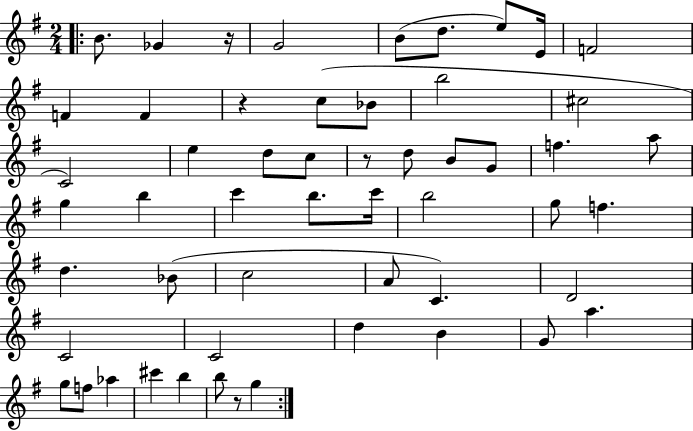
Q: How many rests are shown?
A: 4